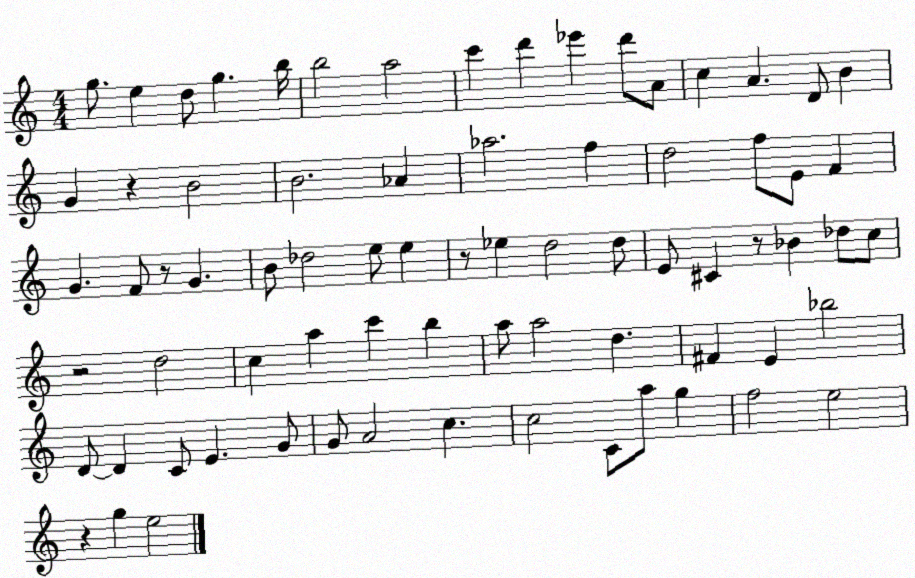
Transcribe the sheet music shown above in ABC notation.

X:1
T:
M:4/4
L:1/8
K:C
g3/2 e2 d g3 b/2 | b4 a4 | c'2 d'2 _e'2 d' A | c2 A3 D B2 |
G2 z2 B4 | B6 _A2 | _a6 f2 | d4 f E F2 |
G3 F z G3 | B _d4 e e2 | z _e2 d4 d | E ^C2 z _B2 _d =c |
z4 d4 | c2 a2 c'2 b2 | a a4 d3 | ^F2 E2 _b4 |
D- D2 C E3 G | G A4 c3 | c4 C a g2 | f4 e4 |
z2 g2 e4 |]